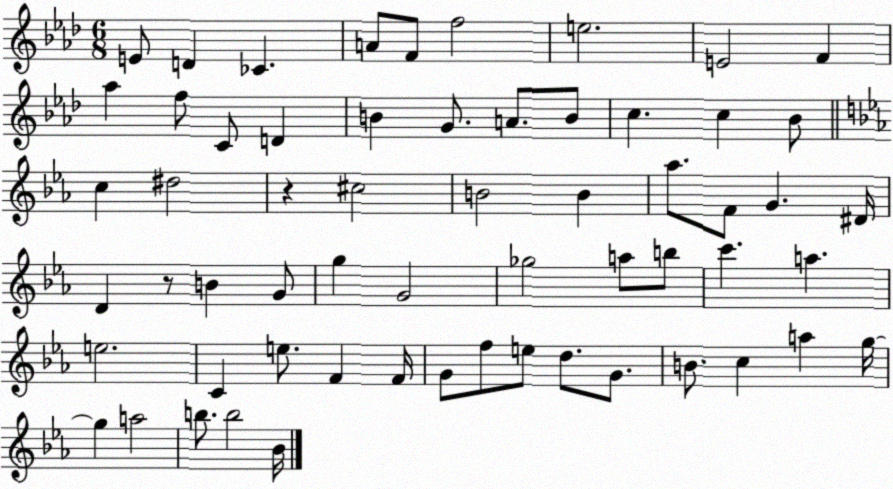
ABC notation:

X:1
T:
M:6/8
L:1/8
K:Ab
=E =D2 _C3 | =A F f4 | =e6 | =E4 F2 |
a2 f C =D2 | =B2 G3/2 =A3/2 =B | c3 c2 B ||
K:Eb
c2 ^d4 | z2 ^c4 | =B4 =B2 | a3/2 F G3 ^D/2 |
D2 z =B2 G | g2 G4 | _g4 =a =b | c'3 =a3 |
=e6 | C2 =e3/2 F2 F/2 | G f =e d3/2 G3/2 | =B3/2 c2 =a2 g/2- |
g2 =a4 | =b3/2 =b4 _B/2 |]